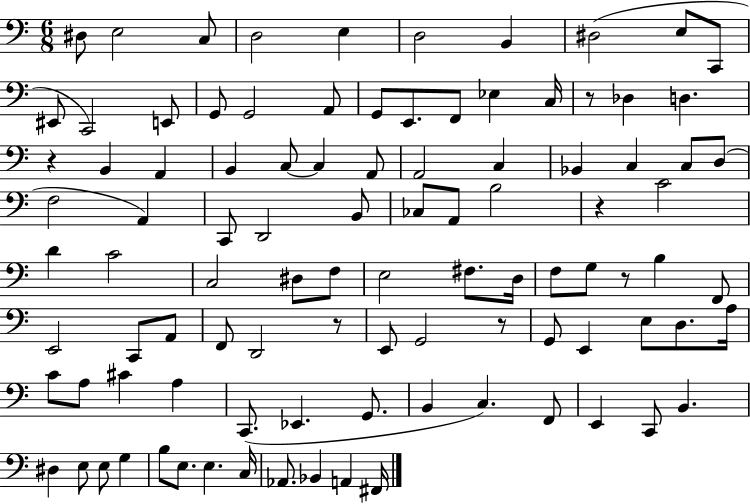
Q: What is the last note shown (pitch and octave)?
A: F#2